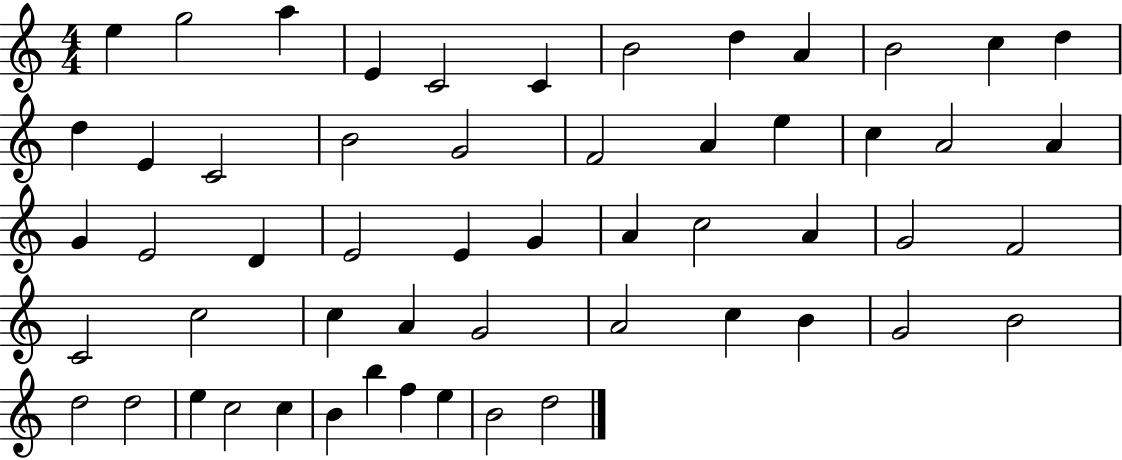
{
  \clef treble
  \numericTimeSignature
  \time 4/4
  \key c \major
  e''4 g''2 a''4 | e'4 c'2 c'4 | b'2 d''4 a'4 | b'2 c''4 d''4 | \break d''4 e'4 c'2 | b'2 g'2 | f'2 a'4 e''4 | c''4 a'2 a'4 | \break g'4 e'2 d'4 | e'2 e'4 g'4 | a'4 c''2 a'4 | g'2 f'2 | \break c'2 c''2 | c''4 a'4 g'2 | a'2 c''4 b'4 | g'2 b'2 | \break d''2 d''2 | e''4 c''2 c''4 | b'4 b''4 f''4 e''4 | b'2 d''2 | \break \bar "|."
}